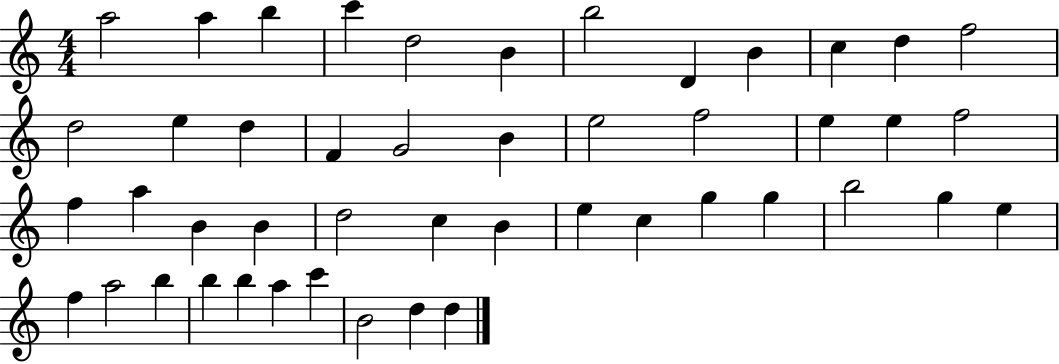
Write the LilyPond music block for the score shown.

{
  \clef treble
  \numericTimeSignature
  \time 4/4
  \key c \major
  a''2 a''4 b''4 | c'''4 d''2 b'4 | b''2 d'4 b'4 | c''4 d''4 f''2 | \break d''2 e''4 d''4 | f'4 g'2 b'4 | e''2 f''2 | e''4 e''4 f''2 | \break f''4 a''4 b'4 b'4 | d''2 c''4 b'4 | e''4 c''4 g''4 g''4 | b''2 g''4 e''4 | \break f''4 a''2 b''4 | b''4 b''4 a''4 c'''4 | b'2 d''4 d''4 | \bar "|."
}